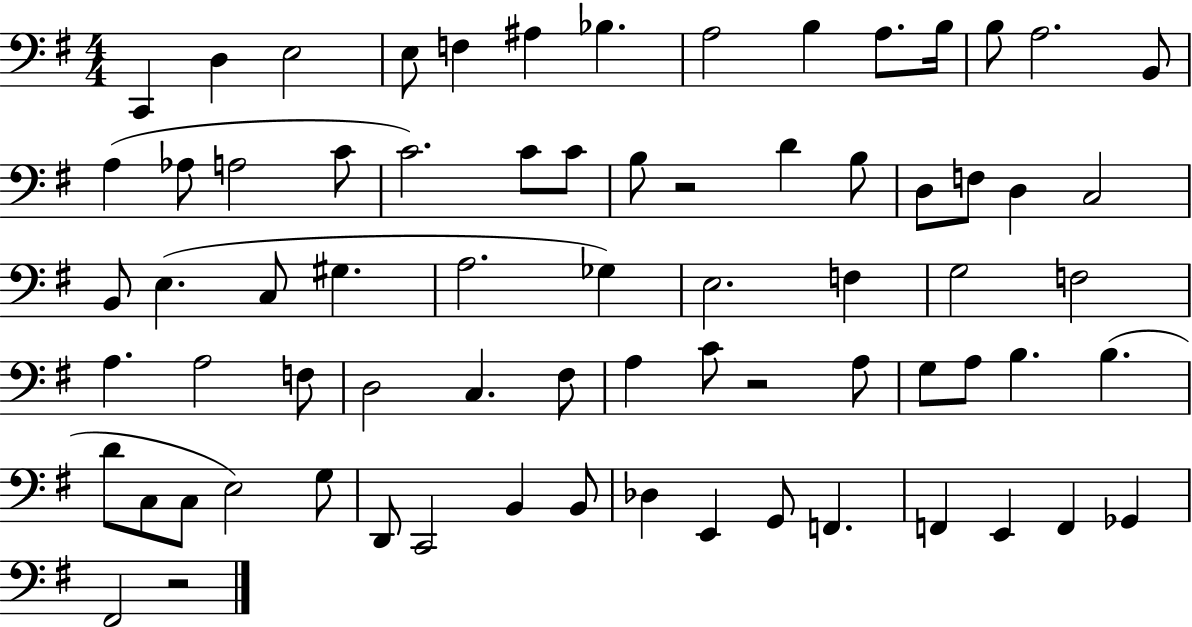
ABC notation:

X:1
T:
M:4/4
L:1/8
K:G clef=bass
C,,2 D,2 E,4 | E, =F,2 ^A,2 _B,3 | A,4 B,2 A,3/2 B,/2 | B, A,6 B,, |
(A,2 _A, =A,4 C | C6) C C | B, z4 D2 B, | D, =F, D,2 C,4 |
B,, (E,3 C, ^G,3 | A,6 _G,2) | E,6 =F,2 | G,4 =F,4 |
A,3 A,4 =F, | D,4 C,3 F, | A,2 C z4 A, | G, A, B,3 (B,3 |
D C, C, E,4) G, | D,, C,,4 B,,2 B,, | _D,2 E,,2 G,, =F,,3 | =F,,2 E,,2 =F,,2 _G,,2 |
F,,4 z4 |]